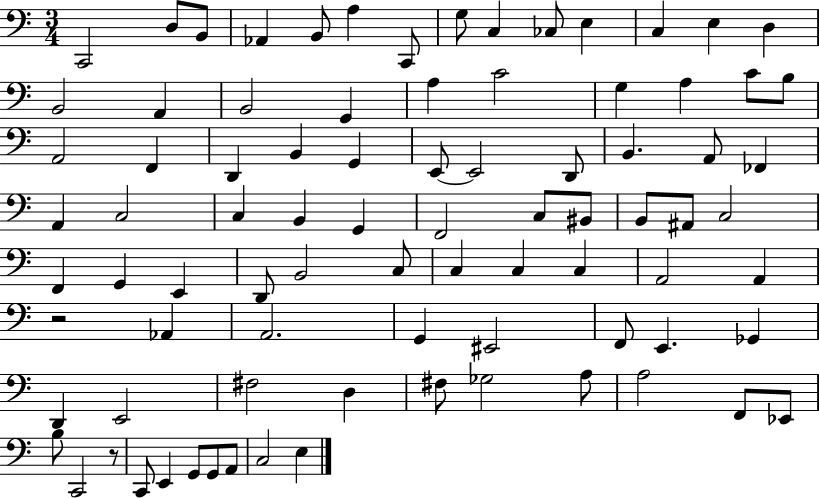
C2/h D3/e B2/e Ab2/q B2/e A3/q C2/e G3/e C3/q Cb3/e E3/q C3/q E3/q D3/q B2/h A2/q B2/h G2/q A3/q C4/h G3/q A3/q C4/e B3/e A2/h F2/q D2/q B2/q G2/q E2/e E2/h D2/e B2/q. A2/e Fb2/q A2/q C3/h C3/q B2/q G2/q F2/h C3/e B#2/e B2/e A#2/e C3/h F2/q G2/q E2/q D2/e B2/h C3/e C3/q C3/q C3/q A2/h A2/q R/h Ab2/q A2/h. G2/q E#2/h F2/e E2/q. Gb2/q D2/q E2/h F#3/h D3/q F#3/e Gb3/h A3/e A3/h F2/e Eb2/e B3/e C2/h R/e C2/e E2/q G2/e G2/e A2/e C3/h E3/q